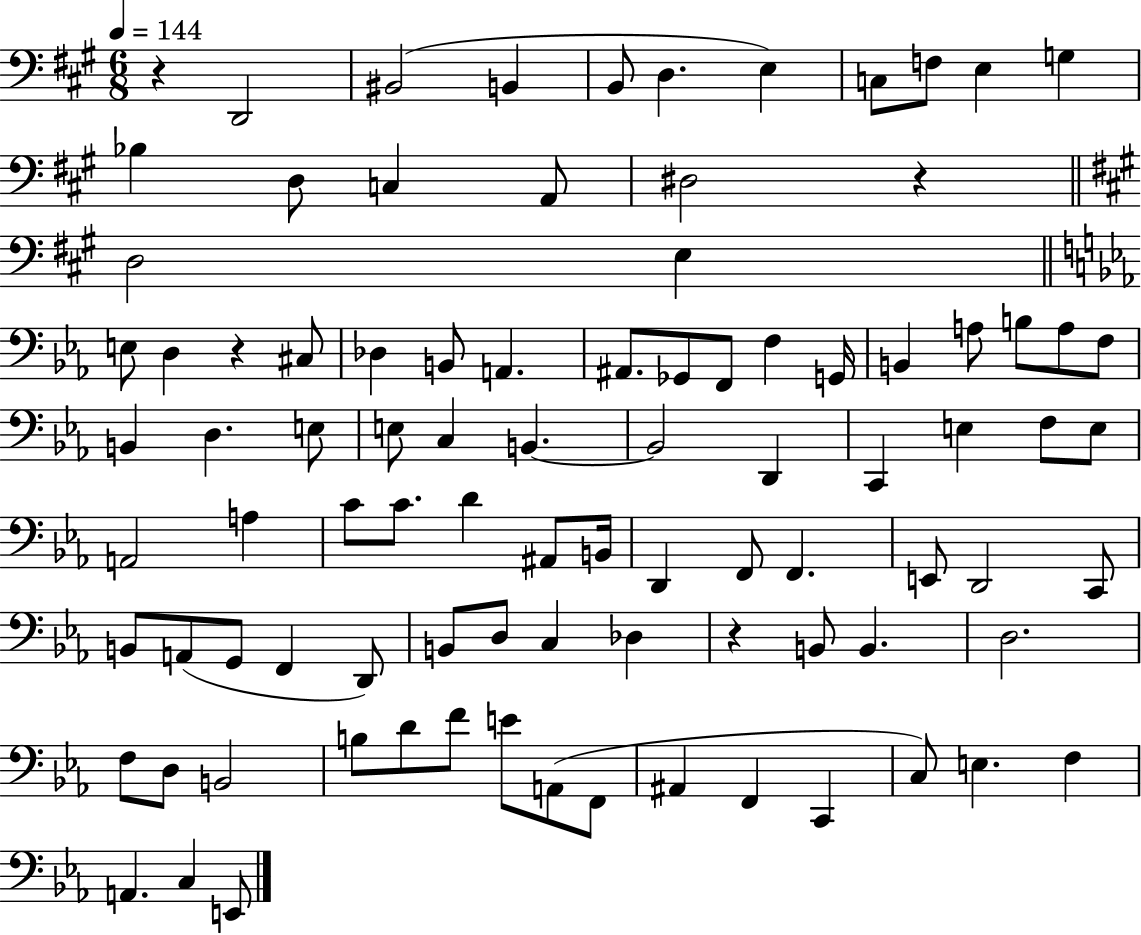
R/q D2/h B#2/h B2/q B2/e D3/q. E3/q C3/e F3/e E3/q G3/q Bb3/q D3/e C3/q A2/e D#3/h R/q D3/h E3/q E3/e D3/q R/q C#3/e Db3/q B2/e A2/q. A#2/e. Gb2/e F2/e F3/q G2/s B2/q A3/e B3/e A3/e F3/e B2/q D3/q. E3/e E3/e C3/q B2/q. B2/h D2/q C2/q E3/q F3/e E3/e A2/h A3/q C4/e C4/e. D4/q A#2/e B2/s D2/q F2/e F2/q. E2/e D2/h C2/e B2/e A2/e G2/e F2/q D2/e B2/e D3/e C3/q Db3/q R/q B2/e B2/q. D3/h. F3/e D3/e B2/h B3/e D4/e F4/e E4/e A2/e F2/e A#2/q F2/q C2/q C3/e E3/q. F3/q A2/q. C3/q E2/e